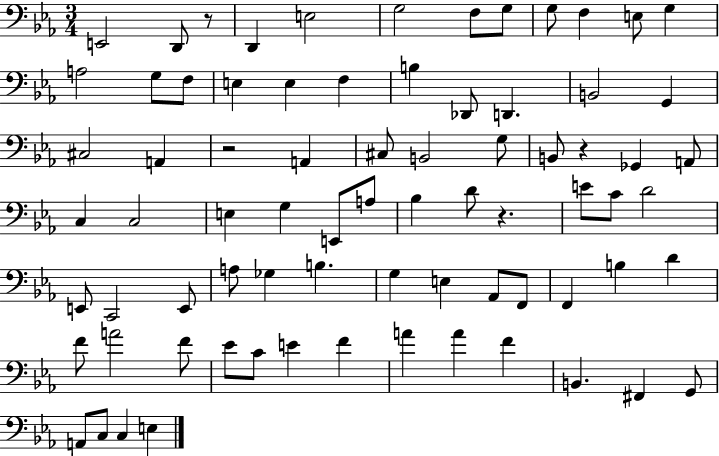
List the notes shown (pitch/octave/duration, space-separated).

E2/h D2/e R/e D2/q E3/h G3/h F3/e G3/e G3/e F3/q E3/e G3/q A3/h G3/e F3/e E3/q E3/q F3/q B3/q Db2/e D2/q. B2/h G2/q C#3/h A2/q R/h A2/q C#3/e B2/h G3/e B2/e R/q Gb2/q A2/e C3/q C3/h E3/q G3/q E2/e A3/e Bb3/q D4/e R/q. E4/e C4/e D4/h E2/e C2/h E2/e A3/e Gb3/q B3/q. G3/q E3/q Ab2/e F2/e F2/q B3/q D4/q F4/e A4/h F4/e Eb4/e C4/e E4/q F4/q A4/q A4/q F4/q B2/q. F#2/q G2/e A2/e C3/e C3/q E3/q